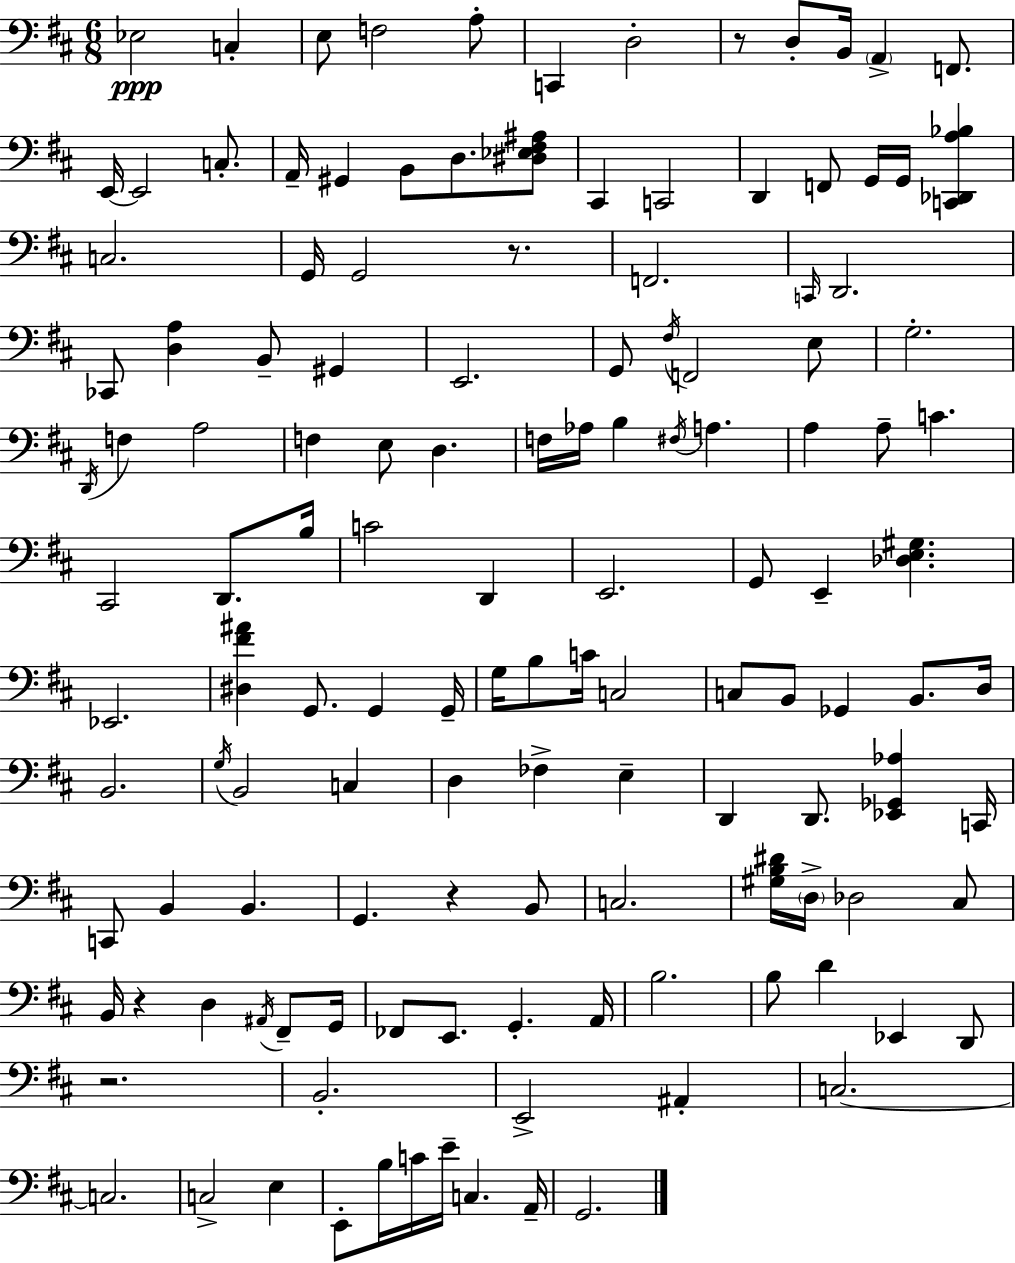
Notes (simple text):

Eb3/h C3/q E3/e F3/h A3/e C2/q D3/h R/e D3/e B2/s A2/q F2/e. E2/s E2/h C3/e. A2/s G#2/q B2/e D3/e. [D#3,Eb3,F#3,A#3]/e C#2/q C2/h D2/q F2/e G2/s G2/s [C2,Db2,A3,Bb3]/q C3/h. G2/s G2/h R/e. F2/h. {C2/s} D2/h. Cb2/e [D3,A3]/q B2/e G#2/q E2/h. G2/e {F#3/s} F2/h E3/e G3/h. {D2/s} F3/q A3/h F3/q E3/e D3/q. F3/s Ab3/s B3/q {F#3/s} A3/q. A3/q A3/e C4/q. C#2/h D2/e. B3/s C4/h D2/q E2/h. G2/e E2/q [Db3,E3,G#3]/q. Eb2/h. [D#3,F#4,A#4]/q G2/e. G2/q G2/s G3/s B3/e C4/s C3/h C3/e B2/e Gb2/q B2/e. D3/s B2/h. {G3/s} B2/h C3/q D3/q Fb3/q E3/q D2/q D2/e. [Eb2,Gb2,Ab3]/q C2/s C2/e B2/q B2/q. G2/q. R/q B2/e C3/h. [G#3,B3,D#4]/s D3/s Db3/h C#3/e B2/s R/q D3/q {A#2/s} F#2/e G2/s Fb2/e E2/e. G2/q. A2/s B3/h. B3/e D4/q Eb2/q D2/e R/h. B2/h. E2/h A#2/q C3/h. C3/h. C3/h E3/q E2/e B3/s C4/s E4/s C3/q. A2/s G2/h.